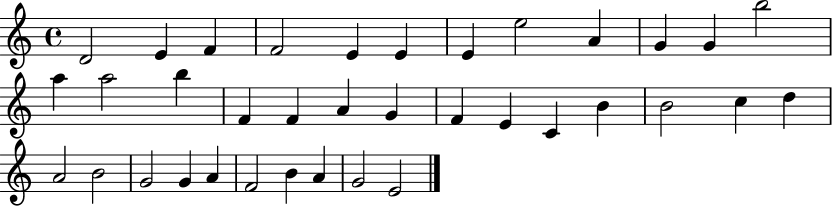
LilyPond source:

{
  \clef treble
  \time 4/4
  \defaultTimeSignature
  \key c \major
  d'2 e'4 f'4 | f'2 e'4 e'4 | e'4 e''2 a'4 | g'4 g'4 b''2 | \break a''4 a''2 b''4 | f'4 f'4 a'4 g'4 | f'4 e'4 c'4 b'4 | b'2 c''4 d''4 | \break a'2 b'2 | g'2 g'4 a'4 | f'2 b'4 a'4 | g'2 e'2 | \break \bar "|."
}